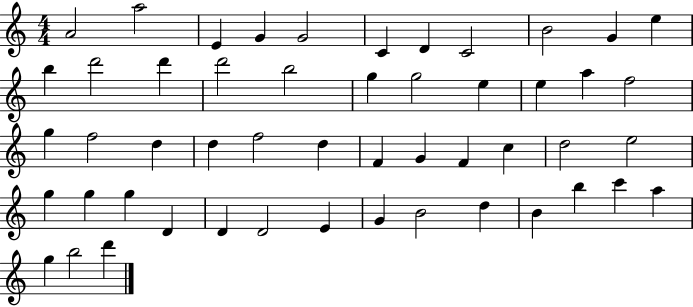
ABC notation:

X:1
T:
M:4/4
L:1/8
K:C
A4 a4 | E2 G2 G4 | C2 D2 C4 | B4 G2 e2 |
b2 d'4 d'2 | d'4 b4 | g2 g4 e2 | e2 a2 f4 |
g2 f4 d2 | d2 f4 d2 | F2 G2 F2 c2 | d4 e4 |
g2 g2 g2 D2 | D2 D4 E2 | G2 B4 d2 | B2 b2 c'2 a2 |
g2 b4 d'2 |]